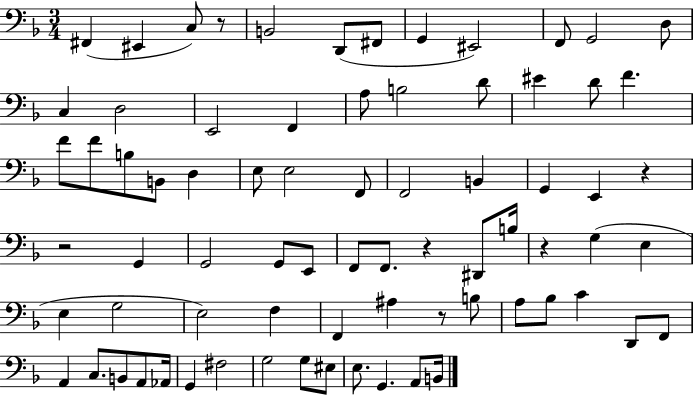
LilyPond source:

{
  \clef bass
  \numericTimeSignature
  \time 3/4
  \key f \major
  fis,4( eis,4 c8) r8 | b,2 d,8( fis,8 | g,4 eis,2) | f,8 g,2 d8 | \break c4 d2 | e,2 f,4 | a8 b2 d'8 | eis'4 d'8 f'4. | \break f'8 f'8 b8 b,8 d4 | e8 e2 f,8 | f,2 b,4 | g,4 e,4 r4 | \break r2 g,4 | g,2 g,8 e,8 | f,8 f,8. r4 dis,8 b16 | r4 g4( e4 | \break e4 g2 | e2) f4 | f,4 ais4 r8 b8 | a8 bes8 c'4 d,8 f,8 | \break a,4 c8. b,8 a,8 aes,16 | g,4 fis2 | g2 g8 eis8 | e8. g,4. a,8 b,16 | \break \bar "|."
}